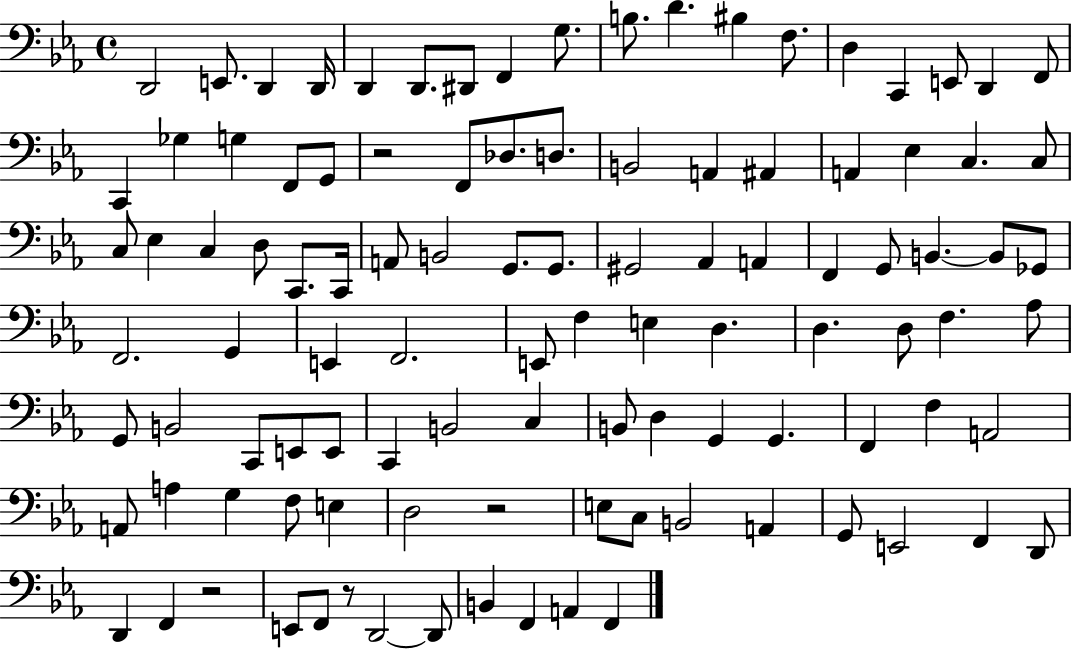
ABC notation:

X:1
T:
M:C
L:1/8
K:Eb clef=bass
D,,4 =E,,3/2 D,,2 D,,/2 | D,,2 D,,3/2 ^D,, F,,2 G,3/2 | =B,3/2 D3 ^B,2 F,3/2 | D,2 C,,2 =E,, D,,2 F,, |
C,,2 _G,2 =G,2 F,, =G,, | z4 F,, _D,3/2 =D,3/2 | =B,,4 =A,,2 ^A,,2 | =A,,2 E,2 C,3 C, |
C, E,2 C,2 D, C,,3/2 C,,/2 | =A,, =B,,4 G,,3/2 G,,3/2 | ^G,,4 A,,2 =A,,2 | F,,2 G,, =B,,3- =B,, _G,, |
F,,6 G,,2 | =E,,2 F,,6 | =E,, F,2 =E,2 D,3 | D,3 D, F,3 A, |
G,, =B,,4 C,, =E,, =E,, | C,,2 =B,,4 C,2 | =B,, D,2 G,,2 G,,3 | F,,2 F,2 =A,,4 |
=A,, =A,2 G,2 F, =E,2 | D,4 z4 | =E, C, =B,,4 =A,,2 | G,, =E,,4 F,,2 D,, |
D,,2 F,,2 z4 | =E,, F,, z D,,4- D,, | =B,,2 F,,2 =A,,2 F,,2 |]